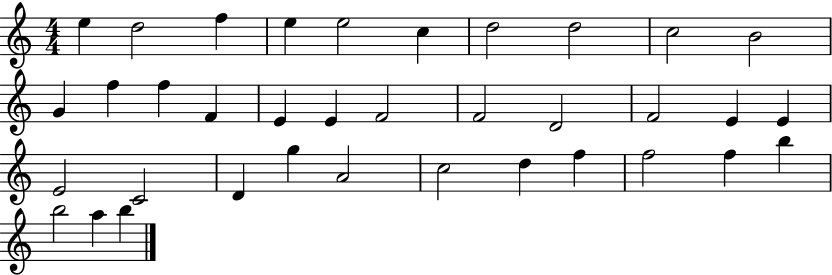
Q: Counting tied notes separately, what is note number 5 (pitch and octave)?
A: E5